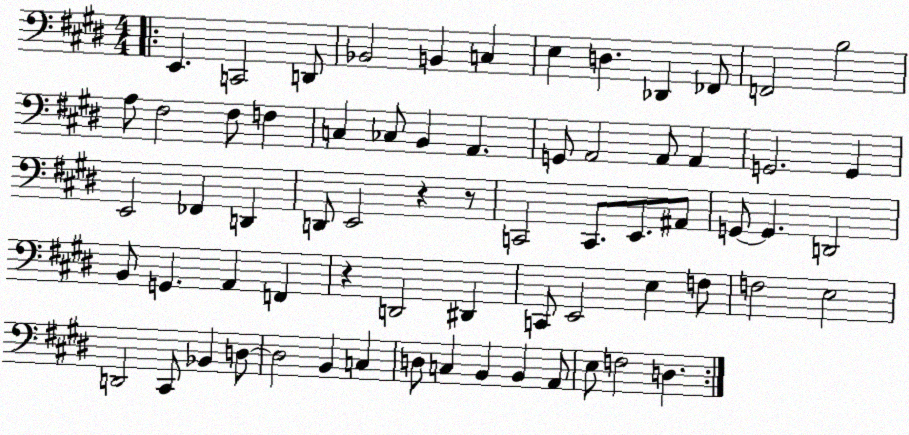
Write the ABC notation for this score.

X:1
T:
M:4/4
L:1/8
K:E clef=bass
|: E,,3 =C,,4 =D,, | _B,,4 =B,,2 =C,2 | E,2 =D,3 _D,,2 _F,, | =F,,4 B,4 |
A, F,4 F, =F,2 | =C,2 _C, B,,2 A,,3 | =G,, A,,4 A,, A,,2 | =G,,6 =G,,2 |
E,,4 _F,,2 =D,,2 | =D,, E,,4 z2 z | =C,,4 =C,,3/2 E,,3/2 ^A,, | =G,,- =G,,3 =D,,4 |
B,, =G,,3 A,,2 =F,,2 | z2 =D,,4 ^D,,2 | =C,, E,,4 E,2 =F, | =F,4 E,4 |
=D,,4 C,, _B,,2 =D,- | =D,4 B,,2 =C,2 | =D, =C,2 B,,2 B,,2 A,, | E, =F,4 =D,3 :|